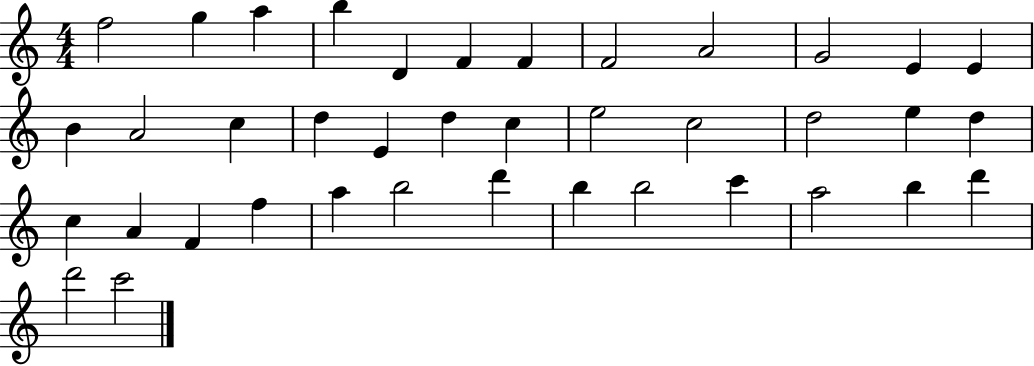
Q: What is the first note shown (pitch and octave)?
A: F5